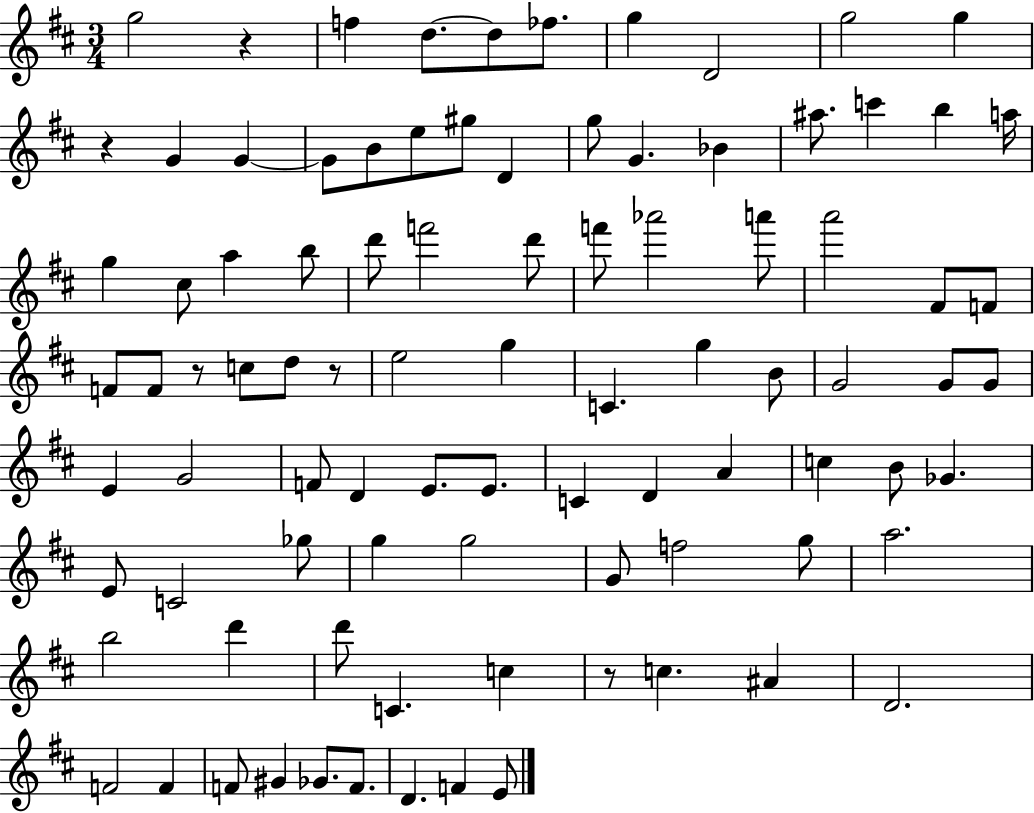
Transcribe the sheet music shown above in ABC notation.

X:1
T:
M:3/4
L:1/8
K:D
g4 z2 | =f2 d3/2- d _f3/2 | g2 D4 | g4 g2 |
z2 G2 G2- | G B e ^g D2 | g G3 _B2 | ^a3/2 =c'2 b2 =a/2 |
g2 c a2 b | d' =f'4 d' | =f' _a'4 =a' | a'4 F =F |
=F =F z =c d z | e4 g2 | =C3 g2 B | G4 G G |
E2 G4 | =F D2 E3/2 E3/2 | =C2 D2 A2 | =c2 B _G3 |
E =C4 _g | g2 g4 | G =f4 g | a6 |
b4 d'2 | d' =C3 =c2 | z =c3 ^A2 | D6 |
=F4 =F2 | =F ^G2 _G3/2 =F3/2 | D3 =F2 E |]